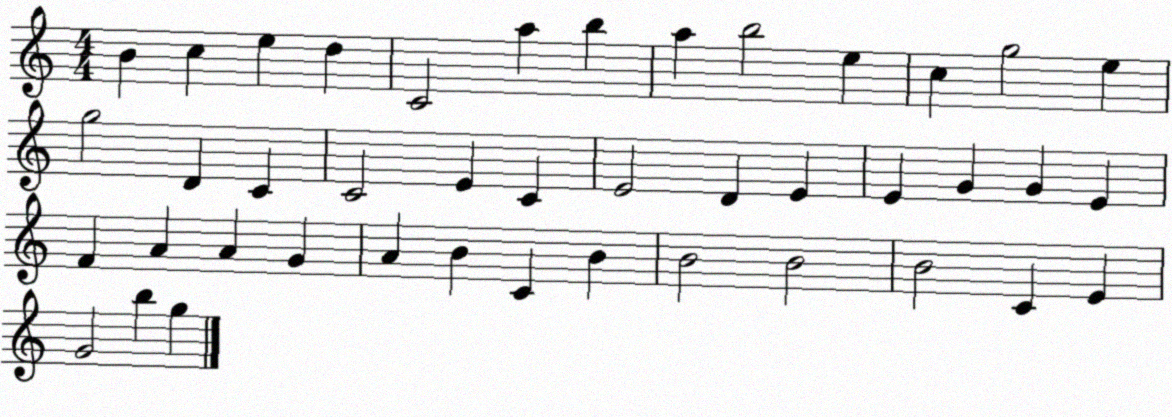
X:1
T:
M:4/4
L:1/8
K:C
B2 c2 e2 d2 | C4 a2 b2 | a2 b4 e2 | c2 g4 e2 |
g4 D2 C2 | C4 E2 C2 | E4 D2 E2 | E2 G2 G2 E2 |
F2 A2 A2 G2 | A2 B2 C2 B2 | B4 B4 | B4 C2 E2 |
G4 b2 g2 |]